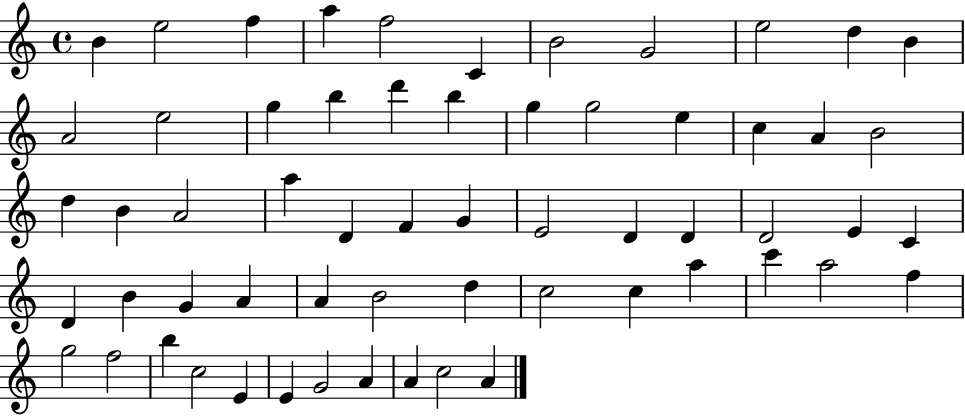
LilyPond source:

{
  \clef treble
  \time 4/4
  \defaultTimeSignature
  \key c \major
  b'4 e''2 f''4 | a''4 f''2 c'4 | b'2 g'2 | e''2 d''4 b'4 | \break a'2 e''2 | g''4 b''4 d'''4 b''4 | g''4 g''2 e''4 | c''4 a'4 b'2 | \break d''4 b'4 a'2 | a''4 d'4 f'4 g'4 | e'2 d'4 d'4 | d'2 e'4 c'4 | \break d'4 b'4 g'4 a'4 | a'4 b'2 d''4 | c''2 c''4 a''4 | c'''4 a''2 f''4 | \break g''2 f''2 | b''4 c''2 e'4 | e'4 g'2 a'4 | a'4 c''2 a'4 | \break \bar "|."
}